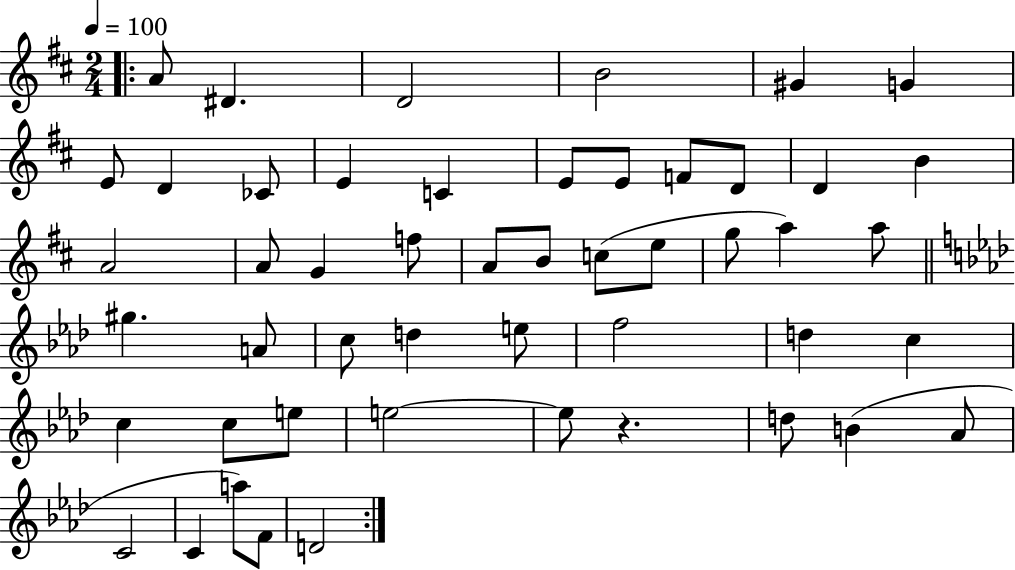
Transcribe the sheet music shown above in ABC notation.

X:1
T:
M:2/4
L:1/8
Q:1/4=100
K:D
|: A ^D3 | D4 | B4 | ^G2 =G2 |
E D2 _C | E2 =C2 | E E =F D | D2 B2 |
A4 | A G2 =f | A B (=c e | g a2) a ||
K:Ab
^g3 =A | c =d2 =e | f4 | =d2 c2 |
c2 c =e | =e4- | =e z3 | =d (=B2 A |
C4 | C2 =a) F | =D4 :|